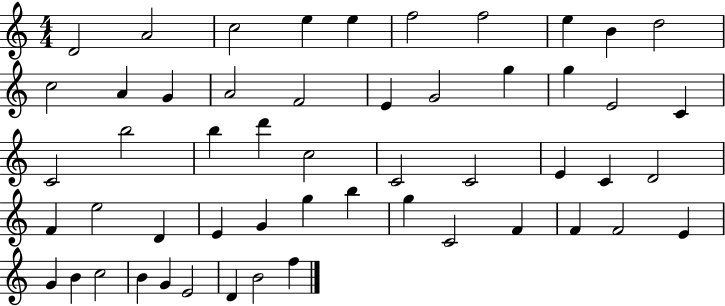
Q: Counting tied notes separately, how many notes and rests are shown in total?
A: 53